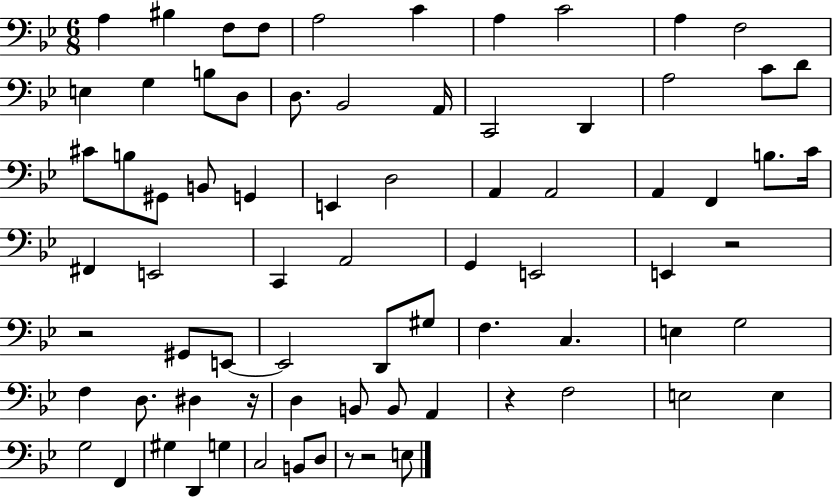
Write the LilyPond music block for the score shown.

{
  \clef bass
  \numericTimeSignature
  \time 6/8
  \key bes \major
  a4 bis4 f8 f8 | a2 c'4 | a4 c'2 | a4 f2 | \break e4 g4 b8 d8 | d8. bes,2 a,16 | c,2 d,4 | a2 c'8 d'8 | \break cis'8 b8 gis,8 b,8 g,4 | e,4 d2 | a,4 a,2 | a,4 f,4 b8. c'16 | \break fis,4 e,2 | c,4 a,2 | g,4 e,2 | e,4 r2 | \break r2 gis,8 e,8~ | e,2 d,8 gis8 | f4. c4. | e4 g2 | \break f4 d8. dis4 r16 | d4 b,8 b,8 a,4 | r4 f2 | e2 e4 | \break g2 f,4 | gis4 d,4 g4 | c2 b,8 d8 | r8 r2 e8 | \break \bar "|."
}